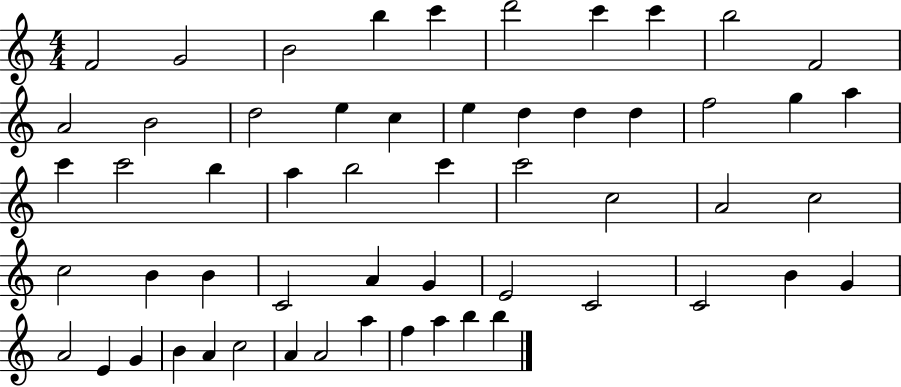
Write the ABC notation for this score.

X:1
T:
M:4/4
L:1/8
K:C
F4 G4 | B4 b2 c'2 | d'4 c'2 c'2 | b4 F4 |
A4 B4 | d4 e2 c2 | e2 d2 d2 d2 | f4 g2 a2 |
c'2 c'4 b2 | a2 b4 c'2 | c'4 c4 | A4 c4 |
c4 B2 B2 | C4 A2 G2 | E4 C4 | C4 B2 G2 |
A4 E2 G2 | B2 A2 c4 | A2 A4 a2 | f2 a2 b2 b2 |]